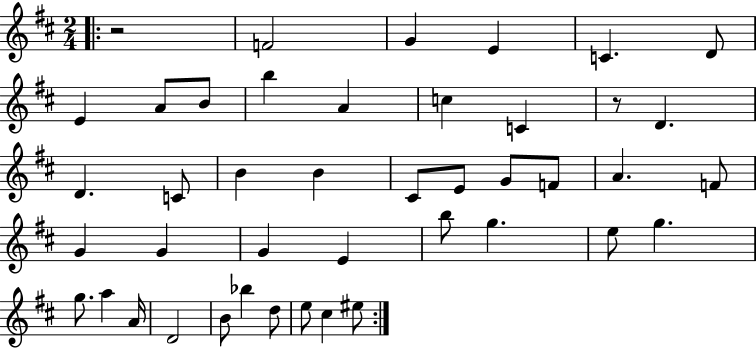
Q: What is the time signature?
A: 2/4